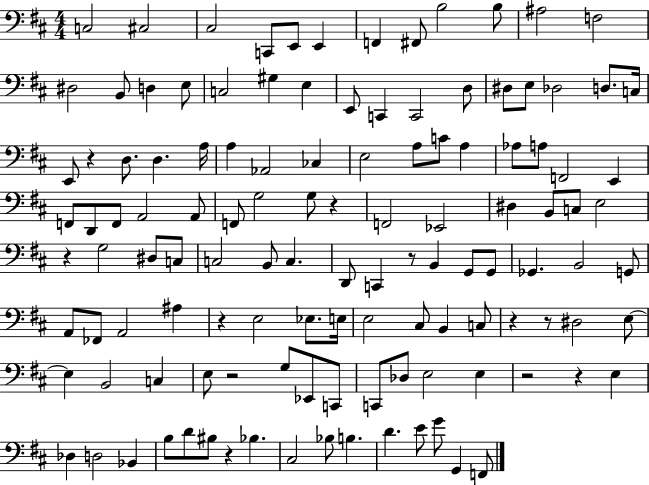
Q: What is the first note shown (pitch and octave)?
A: C3